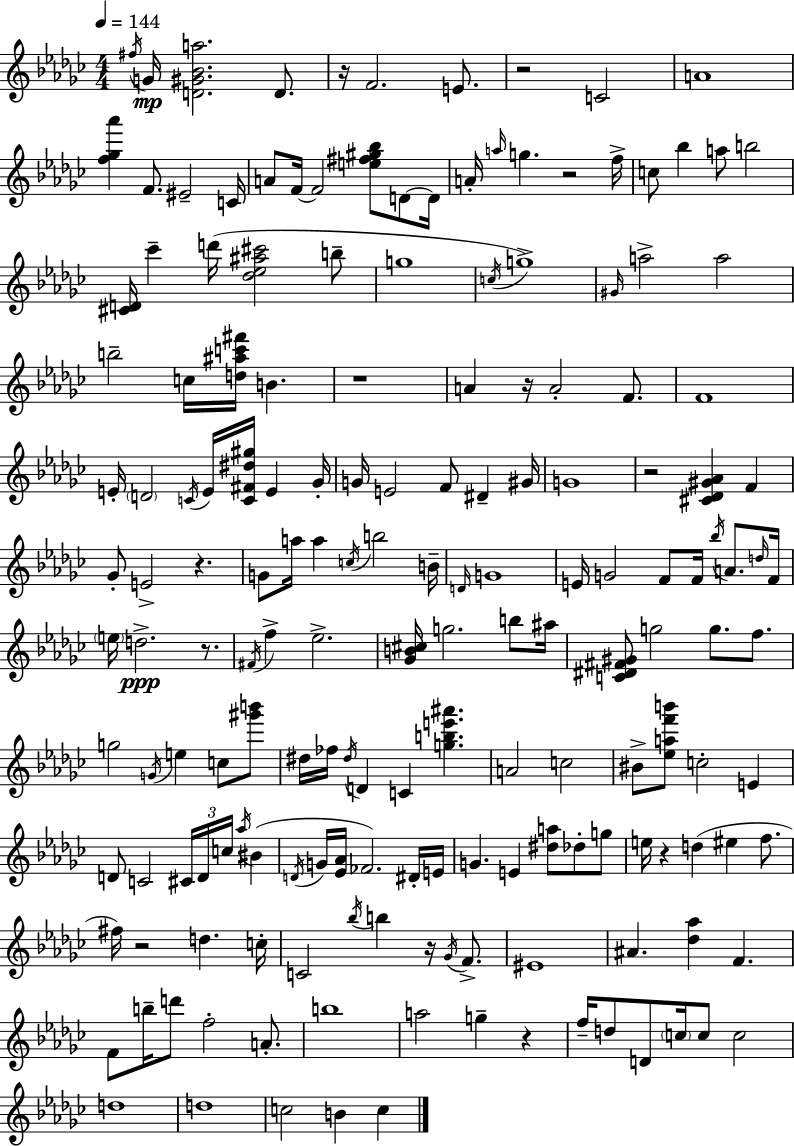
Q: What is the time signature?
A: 4/4